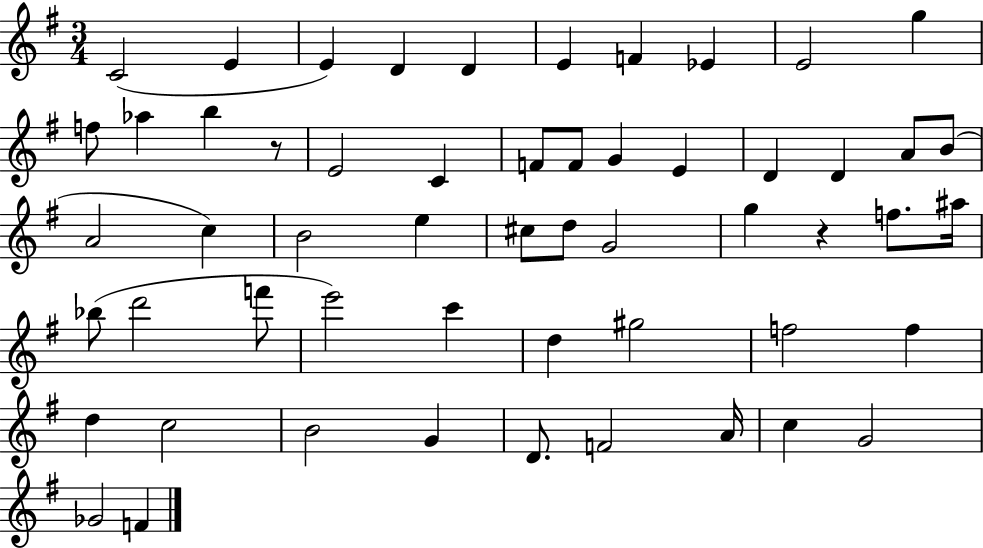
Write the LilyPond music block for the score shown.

{
  \clef treble
  \numericTimeSignature
  \time 3/4
  \key g \major
  c'2( e'4 | e'4) d'4 d'4 | e'4 f'4 ees'4 | e'2 g''4 | \break f''8 aes''4 b''4 r8 | e'2 c'4 | f'8 f'8 g'4 e'4 | d'4 d'4 a'8 b'8( | \break a'2 c''4) | b'2 e''4 | cis''8 d''8 g'2 | g''4 r4 f''8. ais''16 | \break bes''8( d'''2 f'''8 | e'''2) c'''4 | d''4 gis''2 | f''2 f''4 | \break d''4 c''2 | b'2 g'4 | d'8. f'2 a'16 | c''4 g'2 | \break ges'2 f'4 | \bar "|."
}